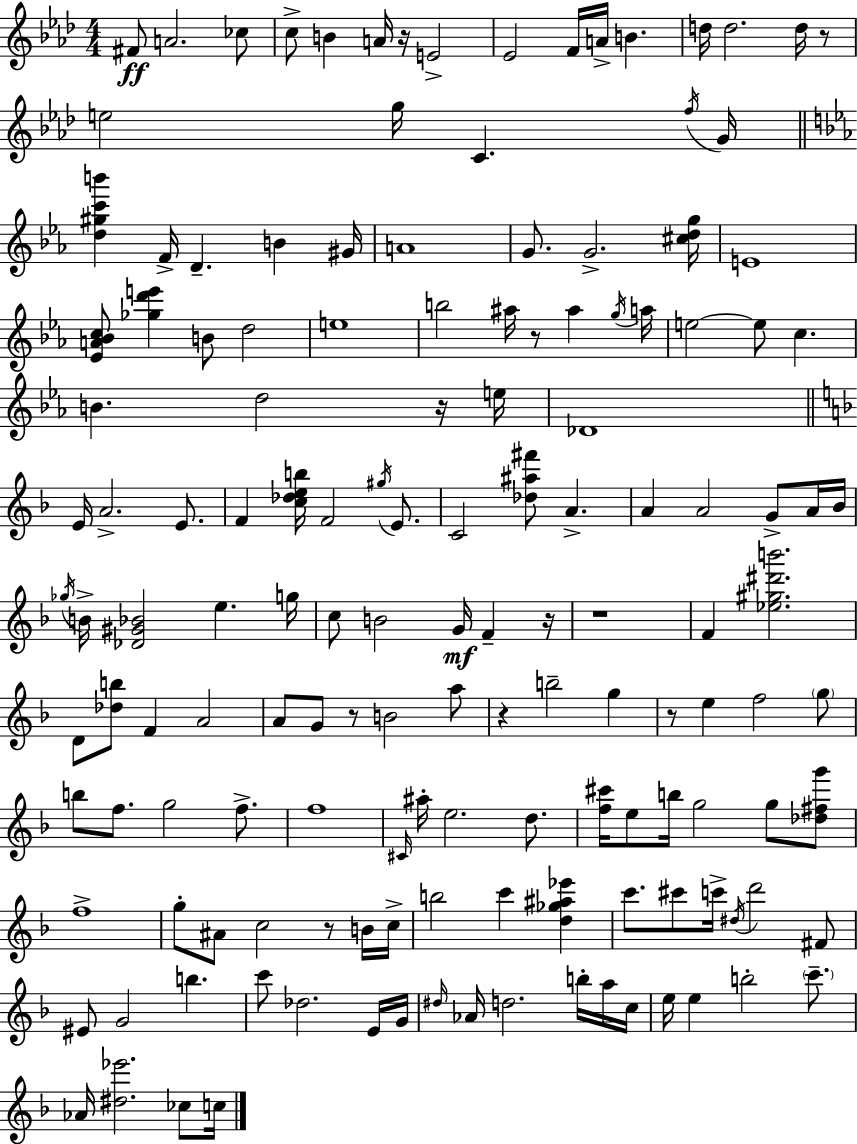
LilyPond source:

{
  \clef treble
  \numericTimeSignature
  \time 4/4
  \key aes \major
  fis'8\ff a'2. ces''8 | c''8-> b'4 a'16 r16 e'2-> | ees'2 f'16 a'16-> b'4. | d''16 d''2. d''16 r8 | \break e''2 g''16 c'4. \acciaccatura { f''16 } g'16 | \bar "||" \break \key c \minor <d'' gis'' c''' b'''>4 f'16-> d'4.-- b'4 gis'16 | a'1 | g'8. g'2.-> <cis'' d'' g''>16 | e'1 | \break <ees' a' bes' c''>8 <ges'' d''' e'''>4 b'8 d''2 | e''1 | b''2 ais''16 r8 ais''4 \acciaccatura { g''16 } a''16 | e''2~ e''8 c''4. | \break b'4. d''2 r16 e''16 | des'1 | \bar "||" \break \key f \major e'16 a'2.-> e'8. | f'4 <c'' des'' e'' b''>16 f'2 \acciaccatura { gis''16 } e'8. | c'2 <des'' ais'' fis'''>8 a'4.-> | a'4 a'2 g'8-> a'16 bes'16 | \break \acciaccatura { ges''16 } b'16-> <des' gis' bes'>2 e''4. g''16 | c''8 b'2 g'16\mf f'4-- r16 | r1 | f'4 <ees'' gis'' dis''' b'''>2. | \break d'8 <des'' b''>8 f'4 a'2 | a'8 g'8 r8 b'2 a''8 | r4 b''2-- g''4 | r8 e''4 f''2 \parenthesize g''8 | \break b''8 f''8. g''2 f''8.-> | f''1 | \grace { cis'16 } ais''16-. e''2. d''8. | <f'' cis'''>16 e''8 b''16 g''2 g''8 <des'' fis'' g'''>8 | \break f''1-> | g''8-. ais'8 c''2 r8 b'16 c''16-> | b''2 c'''4 <d'' ges'' ais'' ees'''>4 | c'''8. cis'''8 c'''16-> \acciaccatura { dis''16 } d'''2 fis'8 | \break eis'8 g'2 b''4. | c'''8 des''2. e'16 g'16 | \grace { dis''16 } aes'16 d''2. b''16-. a''16 c''16 | e''16 e''4 b''2-. \parenthesize c'''8.-- | \break aes'16 <dis'' ees'''>2. ces''8 c''16 | \bar "|."
}